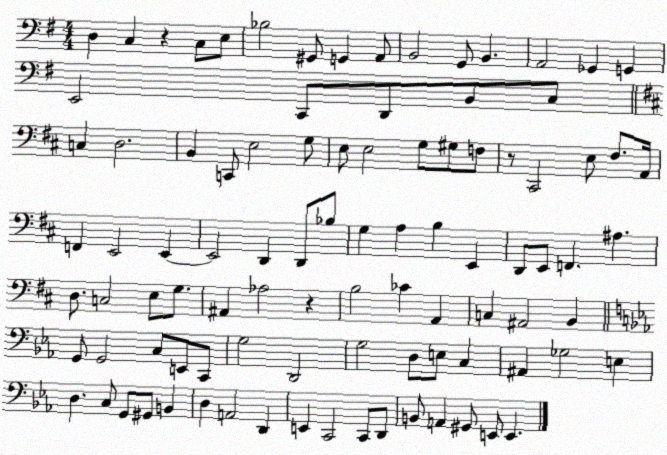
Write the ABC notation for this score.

X:1
T:
M:4/4
L:1/8
K:G clef=bass
D,2 C,2 z2 C, E, | _B,4 ^G,, =G,,2 A,, | B,,4 G,, B,,3 | A,,4 _G,,2 =G,,2 |
E,,4 C,, D,, B,, C, ||
K:Bm clef=bass
=C,2 D,6 | B,,2 =C,, E,4 G, | E, E,4 G, ^G, =F, | z C,,4 E, F,3/2 A,,/2 |
=F,,2 E,,4 E,,2- | E,,4 D,,2 D,, _B, | G,2 A,2 B,2 E,,2 | D,, E,, =F,,3 ^A,3 |
D,3/2 =C,4 E, G,3/2 | ^A,,2 _A,4 z2 | B,4 _C2 A,,2 | =C,2 ^A,,4 B,,2 ||
K:Eb clef=bass
G,, G,,4 C, =E,, C,, | G,4 D,,4 | G,4 D, =E, C,2 | ^A,,2 _G,4 =E,2 |
D,3 C, G,, ^G,, =B,,2 | D,2 =A,,4 D,,2 | =E,,2 C,,4 C,, D,, | =B,, =A,,2 ^G,, =E,, =E,,3 |]